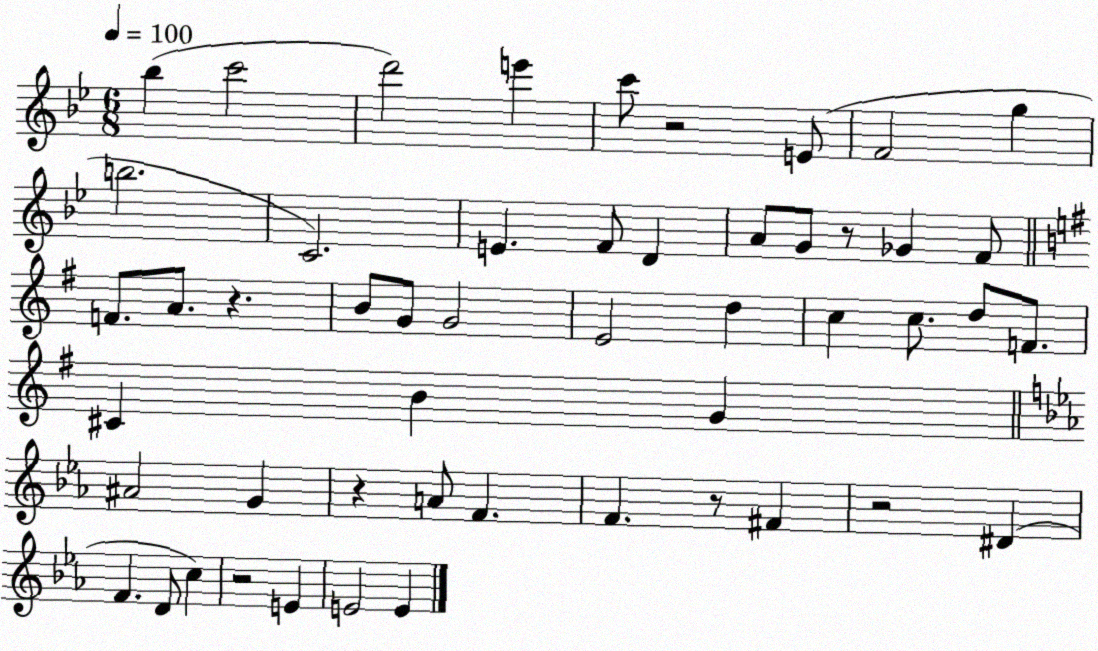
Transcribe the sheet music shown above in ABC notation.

X:1
T:
M:6/8
L:1/8
Q:1/4=100
K:Bb
(b2 c'4 | d'4) =e'2 | c' z4 (=E | F4 g2 |
=b6 | C6) | =E3 F D2 | A G z _G2 F ||
K:G
=F3/2 A3/2 z3 | B G G4 | E4 d2 | c2 c3/2 d =F3/2 |
^C2 B2 G2 ||
K:Eb
^A4 G2 | z2 =A F3 | F3 z ^F2 | z4 (^D2 |
F3 D c2) | z4 =E2 | =E4 =E2 |]